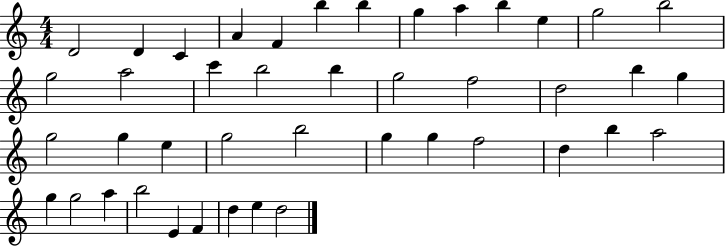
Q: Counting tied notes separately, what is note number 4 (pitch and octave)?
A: A4